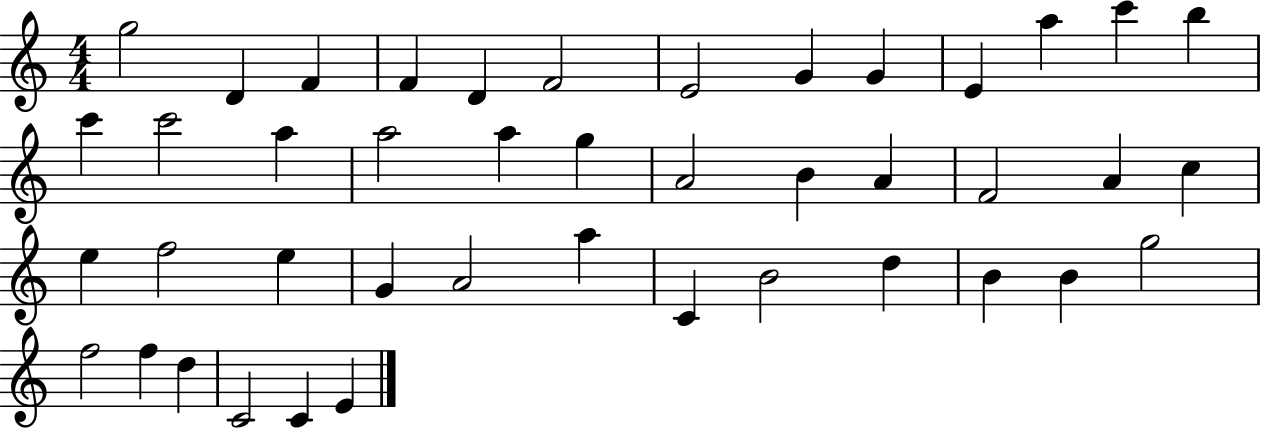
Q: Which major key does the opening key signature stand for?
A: C major